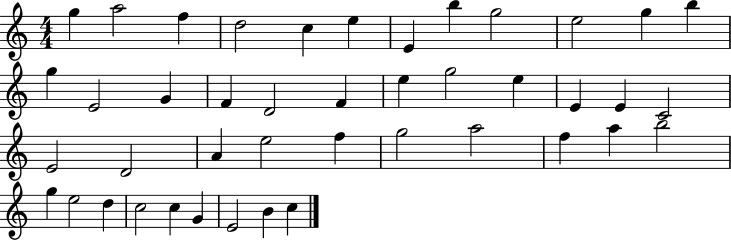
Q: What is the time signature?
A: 4/4